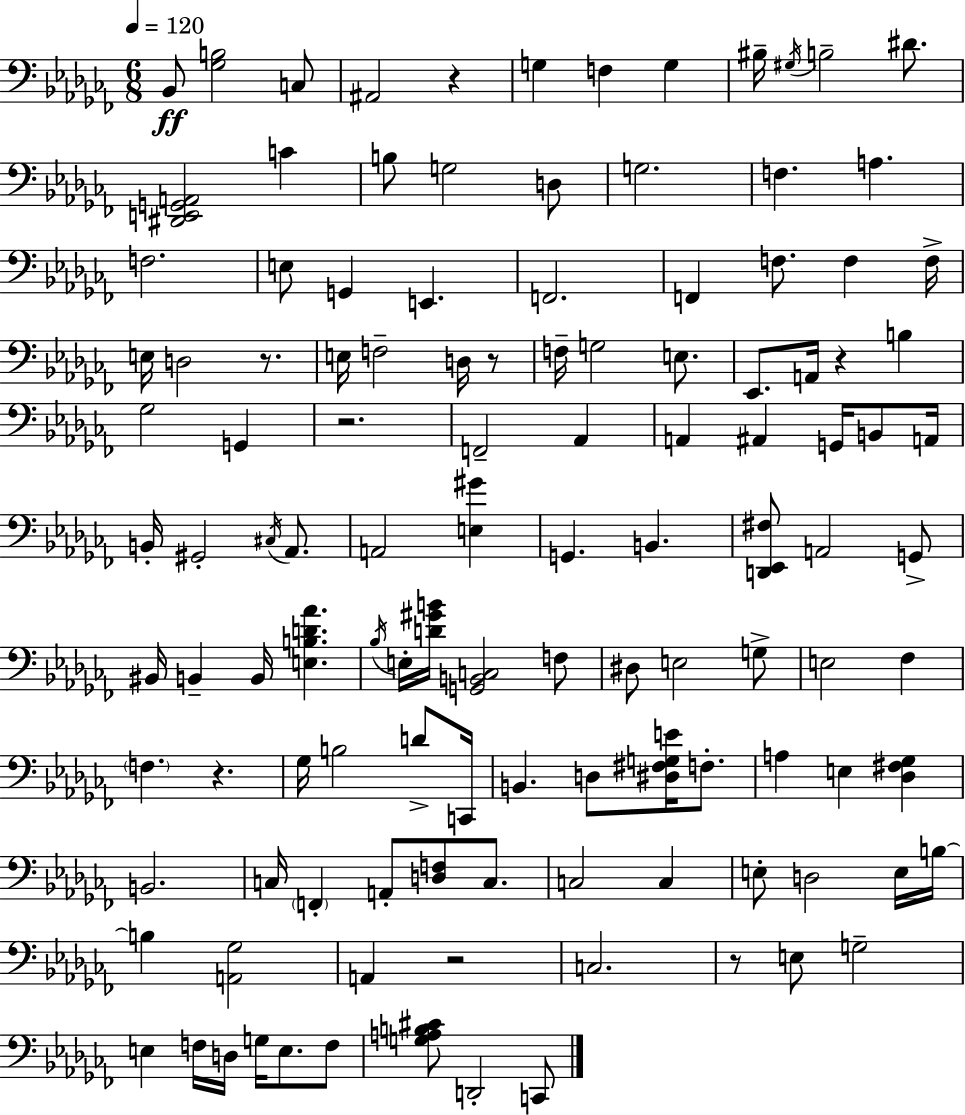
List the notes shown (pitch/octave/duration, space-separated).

Bb2/e [Gb3,B3]/h C3/e A#2/h R/q G3/q F3/q G3/q B#3/s {G#3/s} B3/h D#4/e. [D#2,E2,G2,A2]/h C4/q B3/e G3/h D3/e G3/h. F3/q. A3/q. F3/h. E3/e G2/q E2/q. F2/h. F2/q F3/e. F3/q F3/s E3/s D3/h R/e. E3/s F3/h D3/s R/e F3/s G3/h E3/e. Eb2/e. A2/s R/q B3/q Gb3/h G2/q R/h. F2/h Ab2/q A2/q A#2/q G2/s B2/e A2/s B2/s G#2/h {C#3/s} Ab2/e. A2/h [E3,G#4]/q G2/q. B2/q. [D2,Eb2,F#3]/e A2/h G2/e B#2/s B2/q B2/s [E3,B3,D4,Ab4]/q. {Bb3/s} E3/s [D4,G#4,B4]/s [G2,B2,C3]/h F3/e D#3/e E3/h G3/e E3/h Fb3/q F3/q. R/q. Gb3/s B3/h D4/e C2/s B2/q. D3/e [D#3,F#3,G3,E4]/s F3/e. A3/q E3/q [Db3,F#3,Gb3]/q B2/h. C3/s F2/q A2/e [D3,F3]/e C3/e. C3/h C3/q E3/e D3/h E3/s B3/s B3/q [A2,Gb3]/h A2/q R/h C3/h. R/e E3/e G3/h E3/q F3/s D3/s G3/s E3/e. F3/e [G3,A3,B3,C#4]/e D2/h C2/e